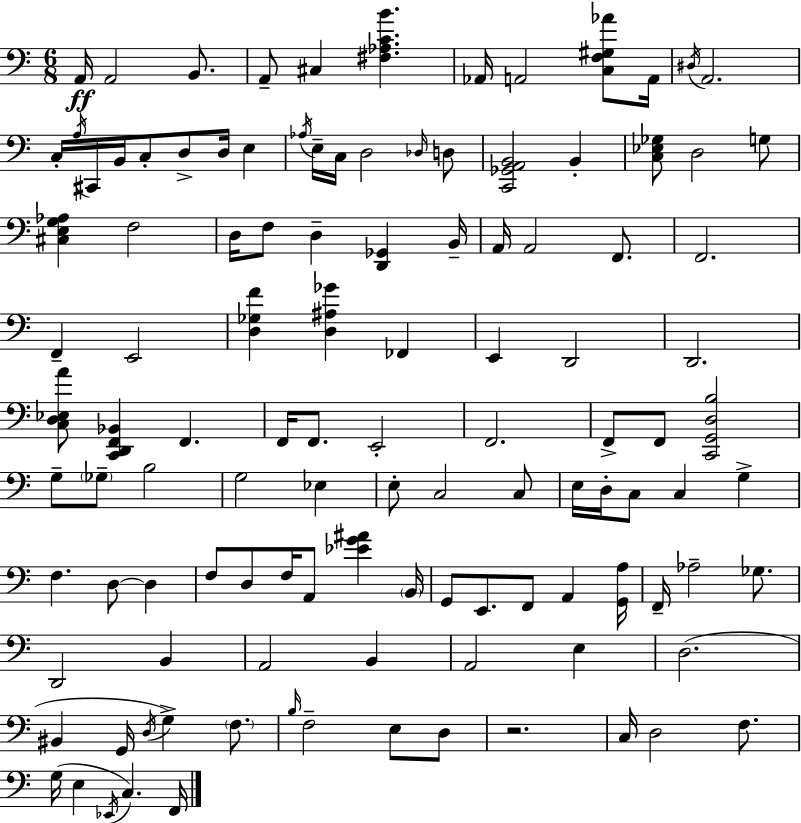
A2/s A2/h B2/e. A2/e C#3/q [F#3,Ab3,C4,B4]/q. Ab2/s A2/h [C3,F3,G#3,Ab4]/e A2/s {D#3/s} A2/h. C3/s {A3/s} C#2/s B2/s C3/e D3/e D3/s E3/q {Ab3/s} E3/s C3/s D3/h {Db3/s} D3/e [C2,Gb2,A2,B2]/h B2/q [C3,Eb3,Gb3]/e D3/h G3/e [C#3,E3,G3,Ab3]/q F3/h D3/s F3/e D3/q [D2,Gb2]/q B2/s A2/s A2/h F2/e. F2/h. F2/q E2/h [D3,Gb3,F4]/q [D3,A#3,Gb4]/q Fb2/q E2/q D2/h D2/h. [C3,D3,Eb3,A4]/e [C2,D2,F2,Bb2]/q F2/q. F2/s F2/e. E2/h F2/h. F2/e F2/e [C2,G2,D3,B3]/h G3/e Gb3/e B3/h G3/h Eb3/q E3/e C3/h C3/e E3/s D3/s C3/e C3/q G3/q F3/q. D3/e D3/q F3/e D3/e F3/s A2/e [Eb4,G4,A#4]/q B2/s G2/e E2/e. F2/e A2/q [G2,A3]/s F2/s Ab3/h Gb3/e. D2/h B2/q A2/h B2/q A2/h E3/q D3/h. B#2/q G2/s {D3/s} G3/q F3/e. {B3/s} F3/h E3/e D3/e R/h. C3/s D3/h F3/e. G3/s E3/q {Eb2/s} C3/q. F2/s